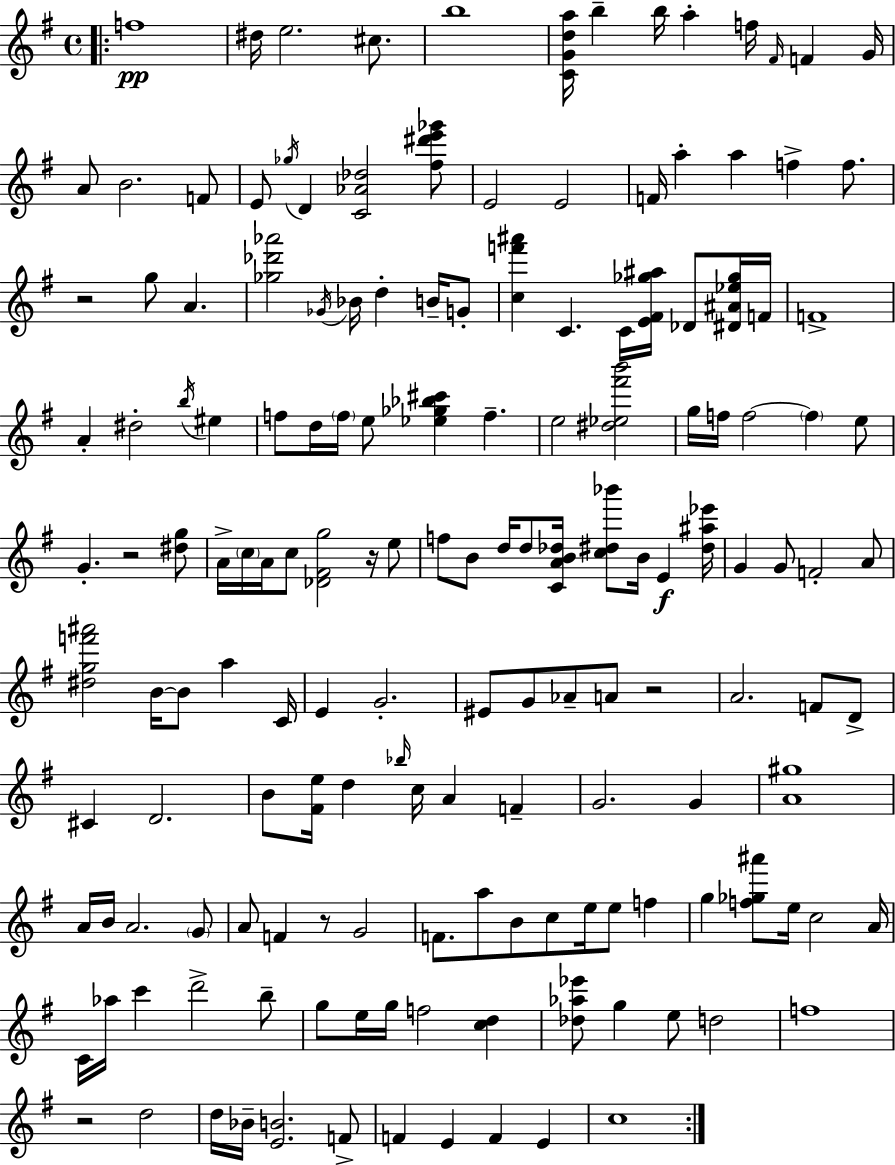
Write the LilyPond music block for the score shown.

{
  \clef treble
  \time 4/4
  \defaultTimeSignature
  \key e \minor
  \repeat volta 2 { \bar ".|:" f''1\pp | dis''16 e''2. cis''8. | b''1 | <c' g' d'' a''>16 b''4-- b''16 a''4-. f''16 \grace { fis'16 } f'4 g'16 | \break a'8 b'2. f'8 | e'8 \acciaccatura { ges''16 } d'4 <c' aes' des''>2 <fis'' dis''' e''' ges'''>8 | e'2 e'2 | f'16 a''4-. a''4 f''4-> f''8. | \break r2 g''8 a'4. | <ges'' des''' aes'''>2 \acciaccatura { ges'16 } bes'16 d''4-. b'16-- g'8-. | <c'' f''' ais'''>4 c'4. c'16 <e' fis' ges'' ais''>16 des'8 <dis' ais' ees'' ges''>16 f'16 | f'1-> | \break a'4-. dis''2-. \acciaccatura { b''16 } eis''4 | f''8 d''16 \parenthesize f''16 e''8 <ees'' ges'' bes'' cis'''>4 f''4.-- | e''2 <dis'' ees'' fis''' b'''>2 | g''16 f''16 f''2~ \parenthesize f''4 e''8 | \break g'4.-. r2 <dis'' g''>8 | a'16-> \parenthesize c''16 a'16 c''8 <des' fis' g''>2 r16 e''8 | f''8 b'8 d''16 d''8 <c' a' b' des''>16 <c'' dis'' bes'''>8 b'16 e'4\f <dis'' ais'' ees'''>16 | g'4 g'8 f'2-. a'8 | \break <dis'' g'' f''' ais'''>2 b'16~ b'8 a''4 c'16 | e'4 g'2.-. | eis'8 g'8 aes'8-- a'8 r2 | a'2. f'8 d'8-> | \break cis'4 d'2. | b'8 <fis' e''>16 d''4 \grace { bes''16 } c''16 a'4 f'4-- | g'2. g'4 | <a' gis''>1 | \break a'16 b'16 a'2. \parenthesize g'8 | a'8 f'4 r8 g'2 | f'8. a''8 b'8 c''8 e''16 e''8 f''4 | g''4 <f'' ges'' ais'''>8 e''16 c''2 a'16 | \break c'16 aes''16 c'''4 d'''2-> b''8-- | g''8 e''16 g''16 f''2 <c'' d''>4 | <des'' aes'' ees'''>8 g''4 e''8 d''2 | f''1 | \break r2 d''2 | d''16 bes'16-- <e' b'>2. f'8-> | f'4 e'4 f'4 e'4 | c''1 | \break }
}